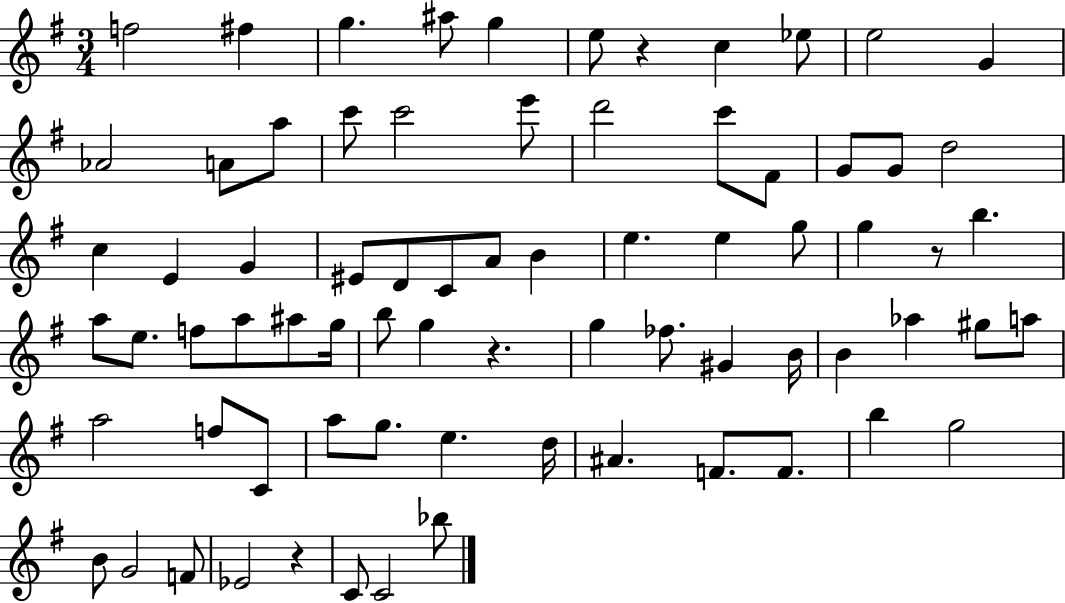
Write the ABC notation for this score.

X:1
T:
M:3/4
L:1/8
K:G
=f4 ^f2 | g3 ^a g2 | e z2 c2 _e | e4 G2 |
_A4 =A =a | c' c'4 e' | d'4 c' F | G G d4 |
c2 E2 G2 | ^E D C A B2 | e3 e2 g | g2 z b3 |
a e3/2 =f a ^a g/2 | b g2 z3 | g2 _f3/2 ^G2 B/2 | B2 _a2 ^g =a |
a4 =f C | a g3/2 e3 d/2 | ^A3 =F3/2 =F3/2 | b2 g4 |
B G4 =F | _E4 z2 | C C4 _b |]